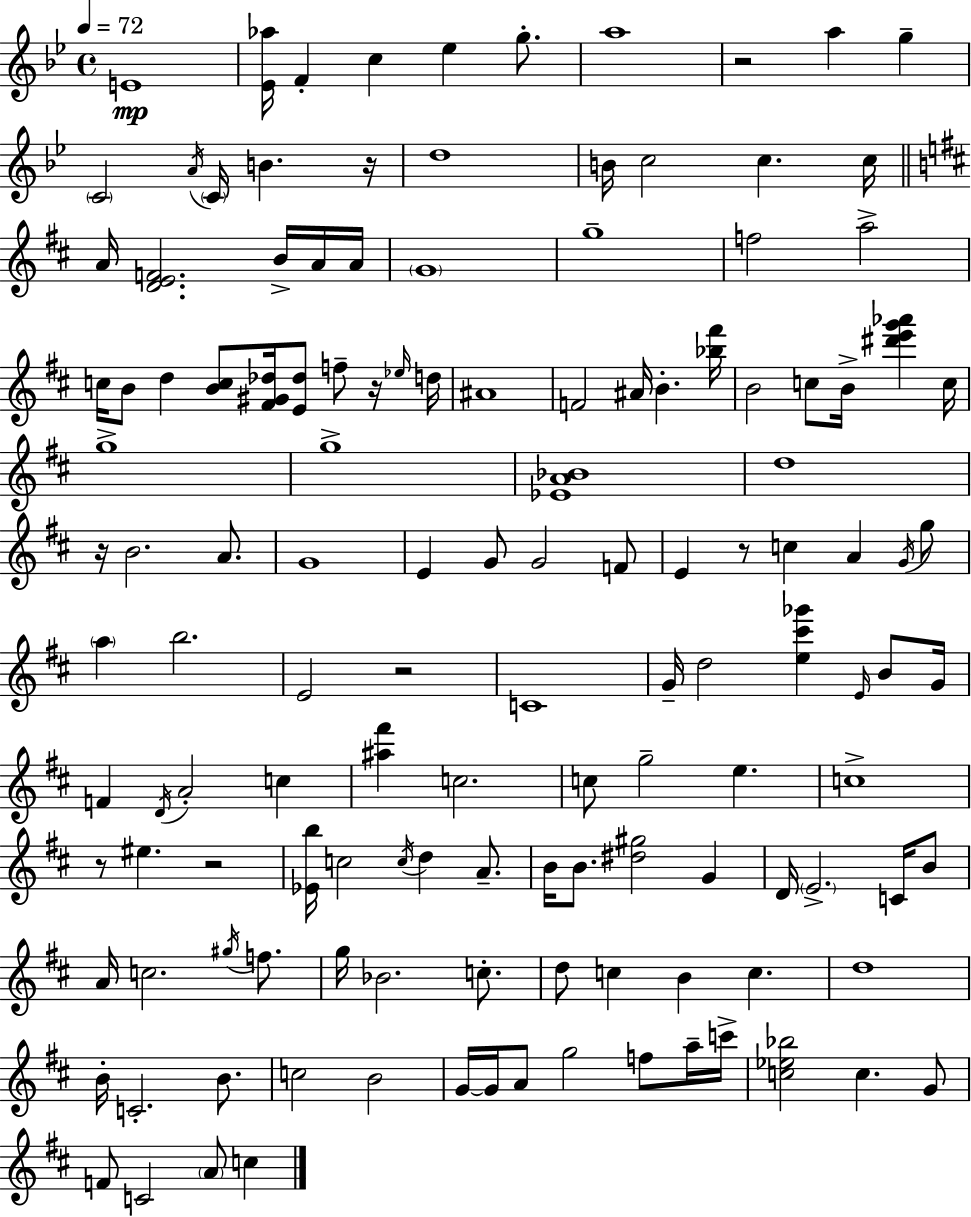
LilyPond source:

{
  \clef treble
  \time 4/4
  \defaultTimeSignature
  \key g \minor
  \tempo 4 = 72
  e'1\mp | <ees' aes''>16 f'4-. c''4 ees''4 g''8.-. | a''1 | r2 a''4 g''4-- | \break \parenthesize c'2 \acciaccatura { a'16 } \parenthesize c'16 b'4. r16 | d''1 | b'16 c''2 c''4. c''16 | \bar "||" \break \key b \minor a'16 <d' e' f'>2. b'16-> a'16 a'16 | \parenthesize g'1 | g''1-- | f''2 a''2-> | \break c''16 b'8 d''4 <b' c''>8 <fis' gis' des''>16 <e' des''>8 f''8-- r16 \grace { ees''16 } d''16 | ais'1 | f'2 ais'16 b'4.-. <bes'' fis'''>16 | b'2 c''8 b'16-> <dis''' e''' g''' aes'''>4 c''16 | \break g''1-> | g''1-> | <ees' a' bes'>1 | d''1 | \break r16 b'2. a'8. | g'1 | e'4 g'8 g'2 f'8 | e'4 r8 c''4 a'4 \acciaccatura { g'16 } g''8 | \break \parenthesize a''4 b''2. | e'2 r2 | c'1 | g'16-- d''2 <e'' cis''' ges'''>4 \grace { e'16 } b'8 g'16 | \break f'4 \acciaccatura { d'16 } a'2-. c''4 | <ais'' fis'''>4 c''2. | c''8 g''2-- e''4. | c''1-> | \break r8 eis''4. r2 | <ees' b''>16 c''2 \acciaccatura { c''16 } d''4 a'8.-- | b'16 b'8. <dis'' gis''>2 g'4 | d'16 \parenthesize e'2.-> c'16 b'8 | \break a'16 c''2. \acciaccatura { gis''16 } f''8. | g''16 bes'2. c''8.-. | d''8 c''4 b'4 c''4. | d''1 | \break b'16-. c'2.-. b'8. | c''2 b'2 | g'16~ g'16 a'8 g''2 f''8 a''16-- c'''16-> | <c'' ees'' bes''>2 c''4. g'8 | \break f'8 c'2 \parenthesize a'8 c''4 | \bar "|."
}